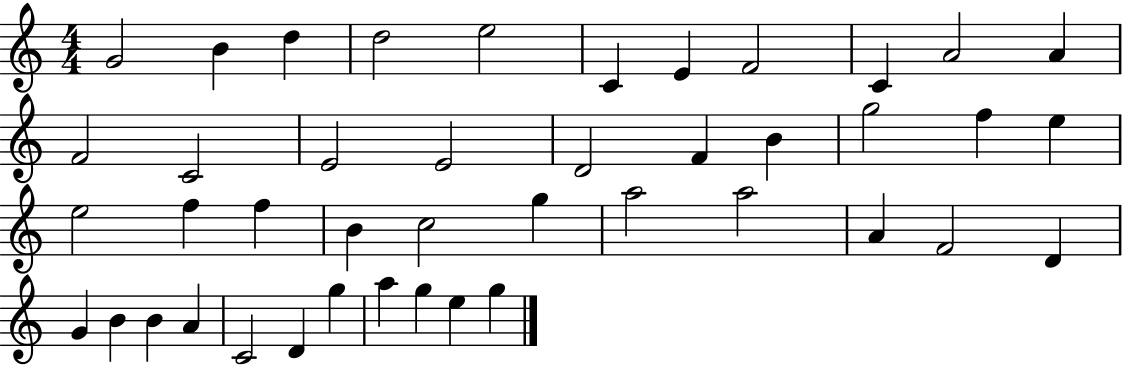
X:1
T:
M:4/4
L:1/8
K:C
G4 B2 d2 | d4 e4 | C2 E2 F4 | C2 A4 A2 |
F4 C4 | E4 E4 | D4 F2 B2 | g4 f2 e2 |
e4 f2 f2 | B2 c4 g2 | a4 a4 | A2 F4 D2 |
G2 B2 B2 A2 | C4 D2 g2 | a2 g2 e2 g2 |]